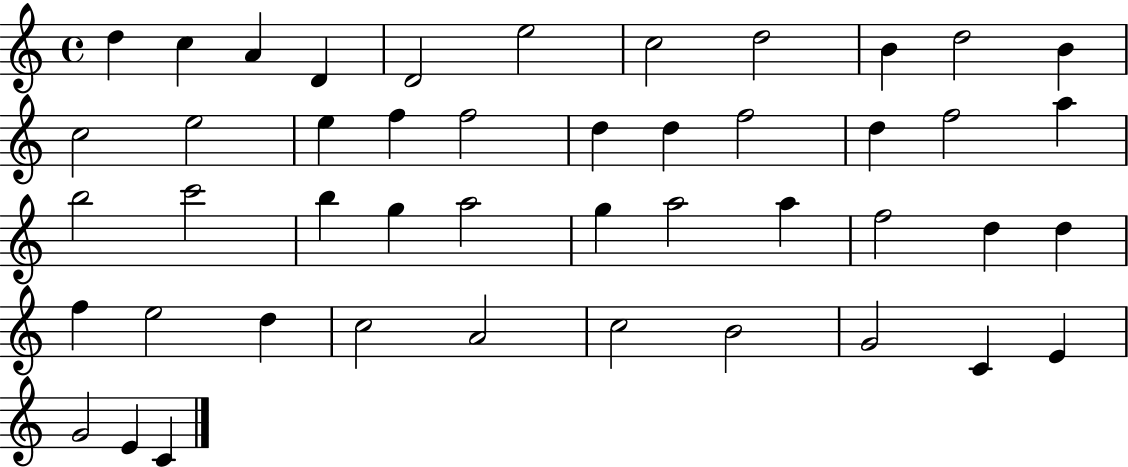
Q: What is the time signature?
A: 4/4